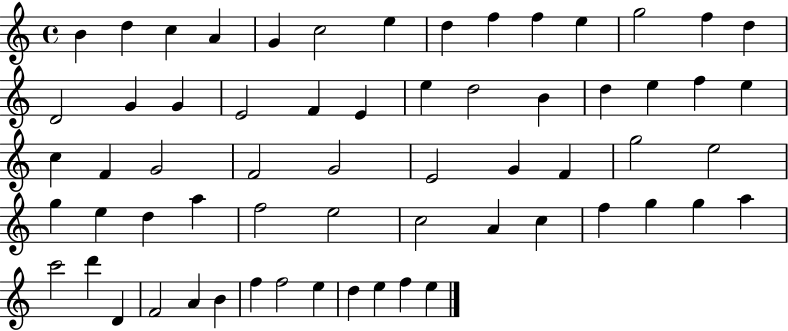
{
  \clef treble
  \time 4/4
  \defaultTimeSignature
  \key c \major
  b'4 d''4 c''4 a'4 | g'4 c''2 e''4 | d''4 f''4 f''4 e''4 | g''2 f''4 d''4 | \break d'2 g'4 g'4 | e'2 f'4 e'4 | e''4 d''2 b'4 | d''4 e''4 f''4 e''4 | \break c''4 f'4 g'2 | f'2 g'2 | e'2 g'4 f'4 | g''2 e''2 | \break g''4 e''4 d''4 a''4 | f''2 e''2 | c''2 a'4 c''4 | f''4 g''4 g''4 a''4 | \break c'''2 d'''4 d'4 | f'2 a'4 b'4 | f''4 f''2 e''4 | d''4 e''4 f''4 e''4 | \break \bar "|."
}